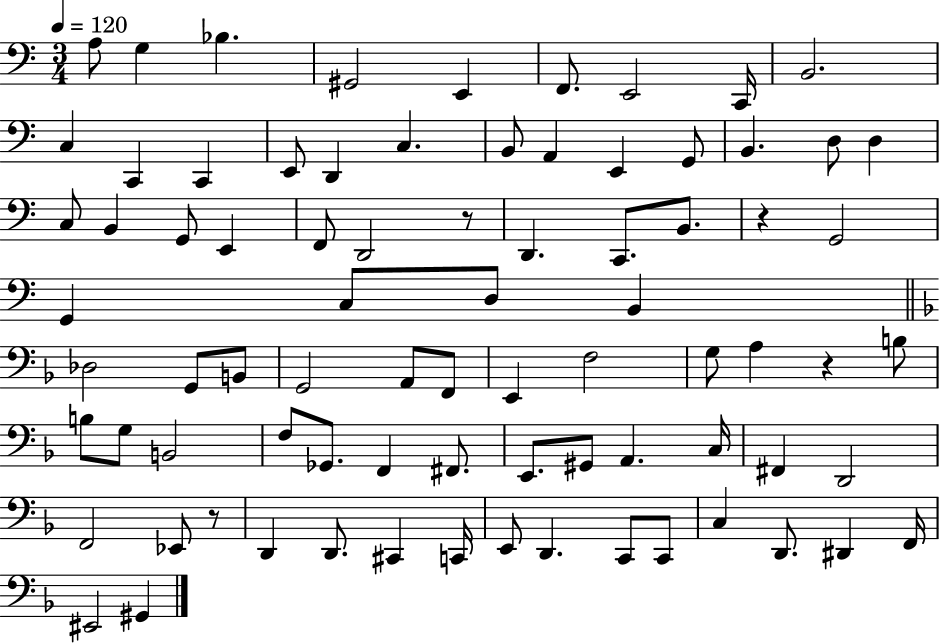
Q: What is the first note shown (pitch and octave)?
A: A3